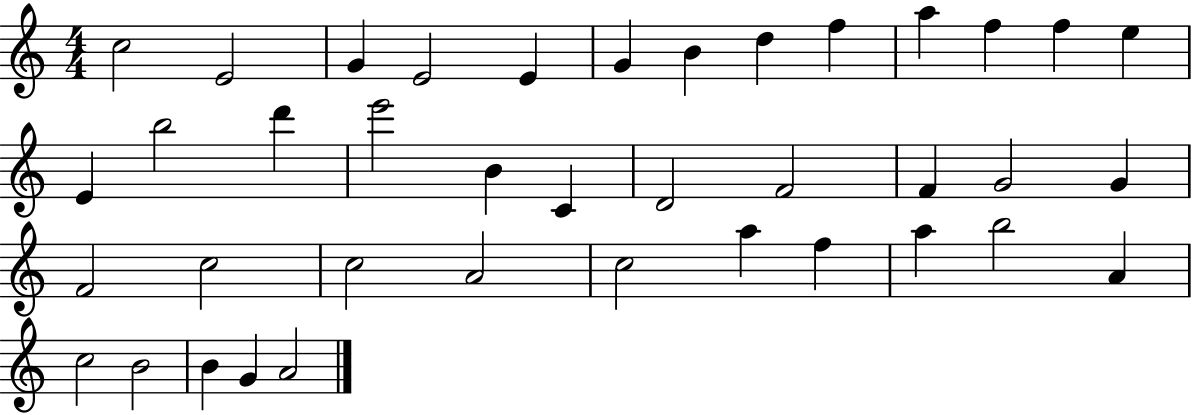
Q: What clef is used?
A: treble